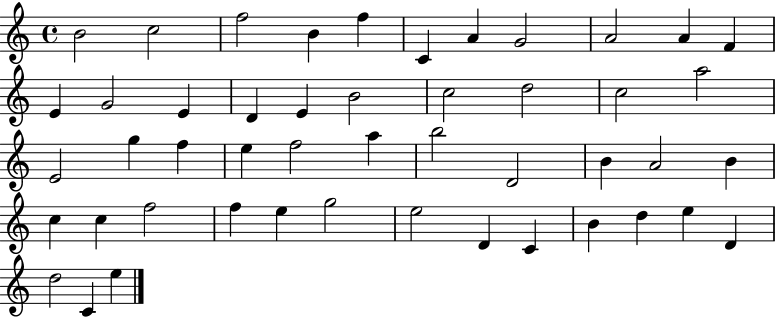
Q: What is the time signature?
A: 4/4